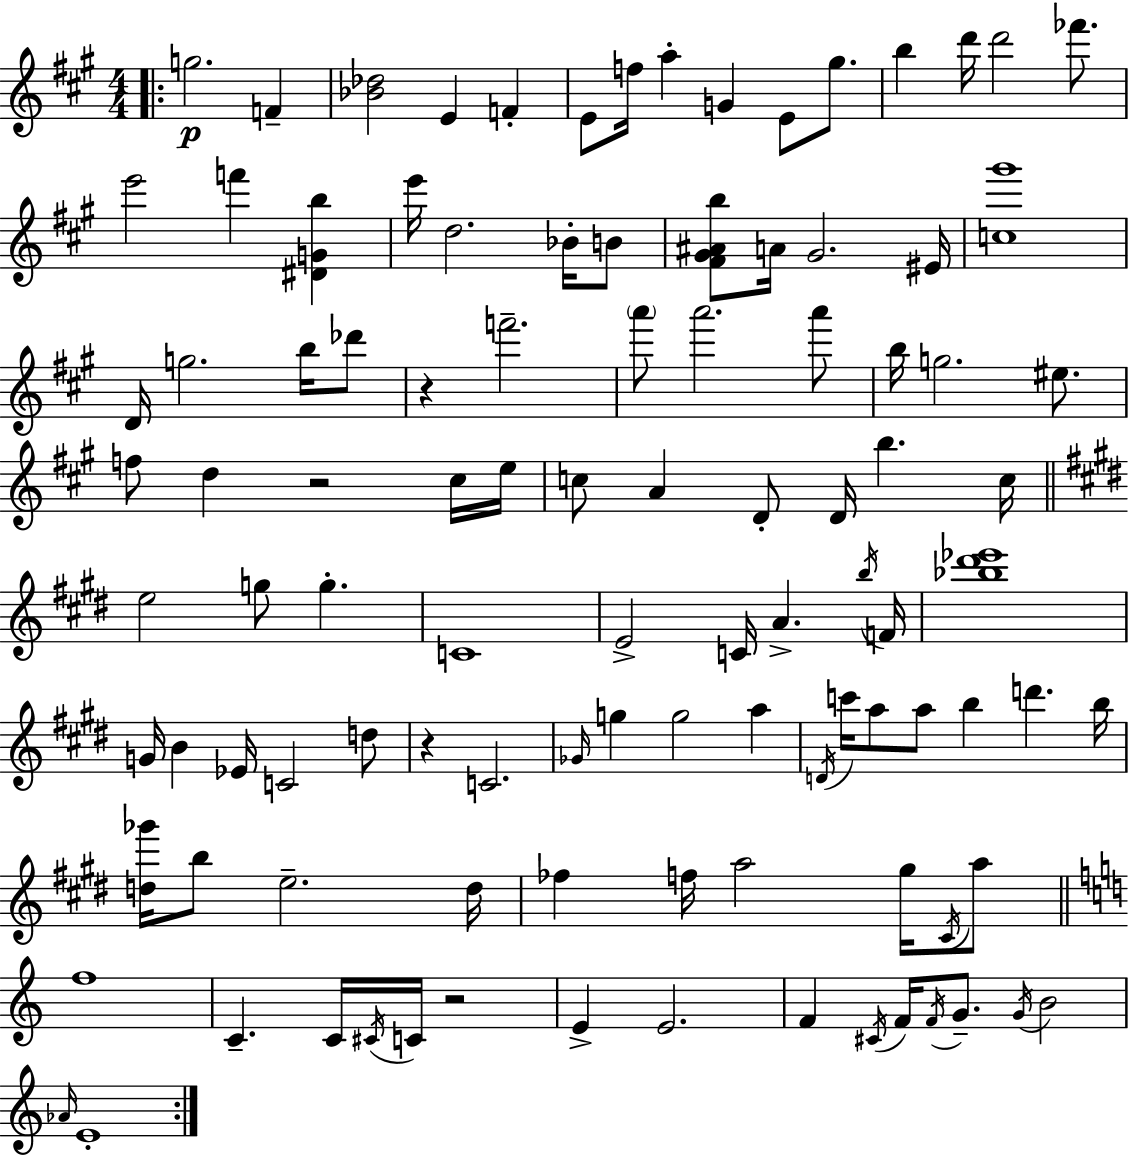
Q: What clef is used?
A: treble